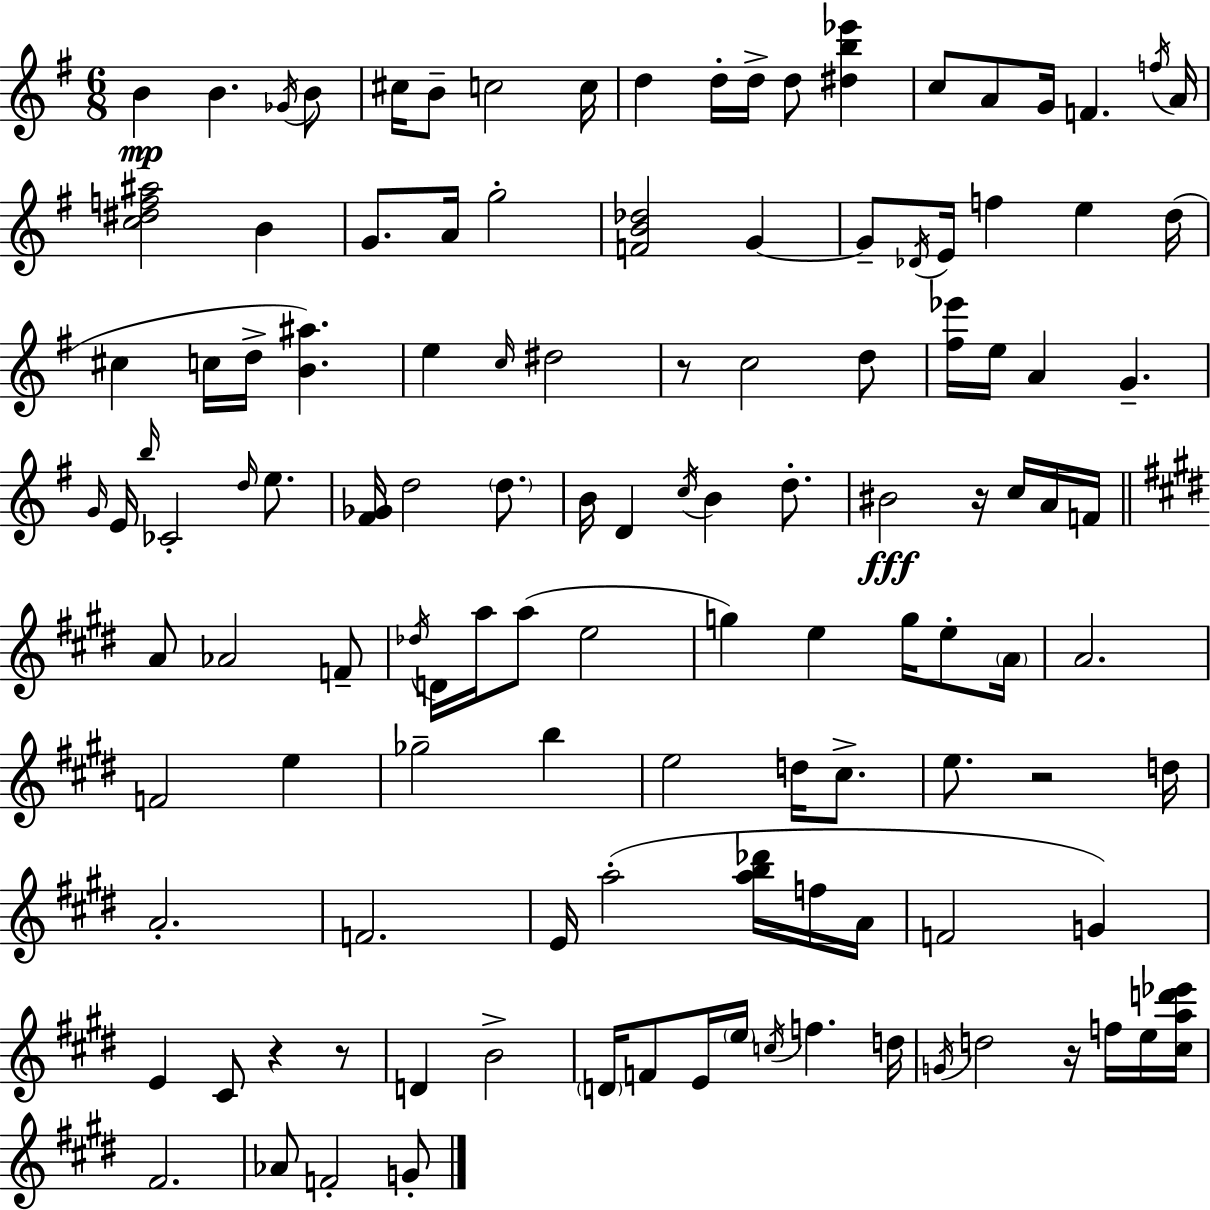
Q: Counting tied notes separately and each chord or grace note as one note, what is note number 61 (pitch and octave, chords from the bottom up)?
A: C5